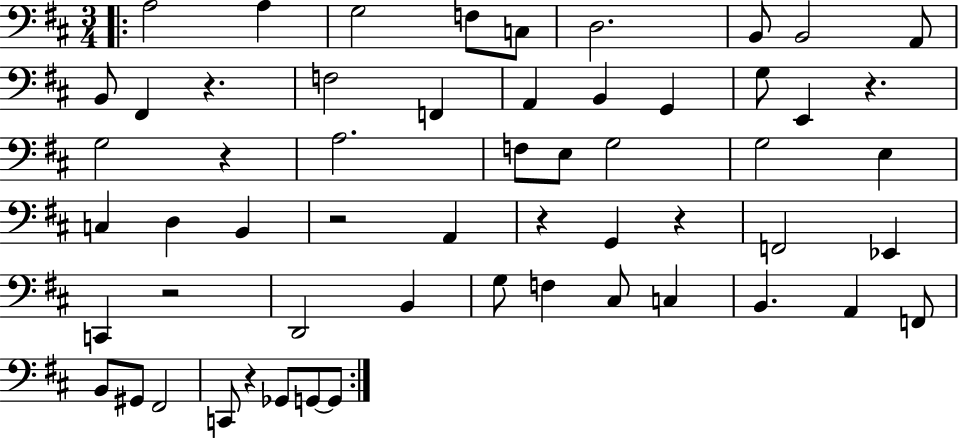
X:1
T:
M:3/4
L:1/8
K:D clef=bass
|: A,4 A,2 | G,4 =F, =C, | D,6 | B,, B,,4 A,, |
B,, F,,2 z3 | =F,4 =F,,2 | A,,2 B,,2 G,,2 | G, E,,2 z3 |
G,4 z2 | A,6 | =F, E, G,4 | G,4 E,2 |
=C,2 D,2 B,,2 | z4 A,,2 | z2 G,,2 z2 | =F,,4 _E,,2 |
=C,,2 z4 | D,,4 B,,2 | G, =F,2 C, =C,2 | B,,3 A,,2 =F,, |
B,, ^G,, F,,4 | =C,, z2 _G,, =G,,- =G,, :|